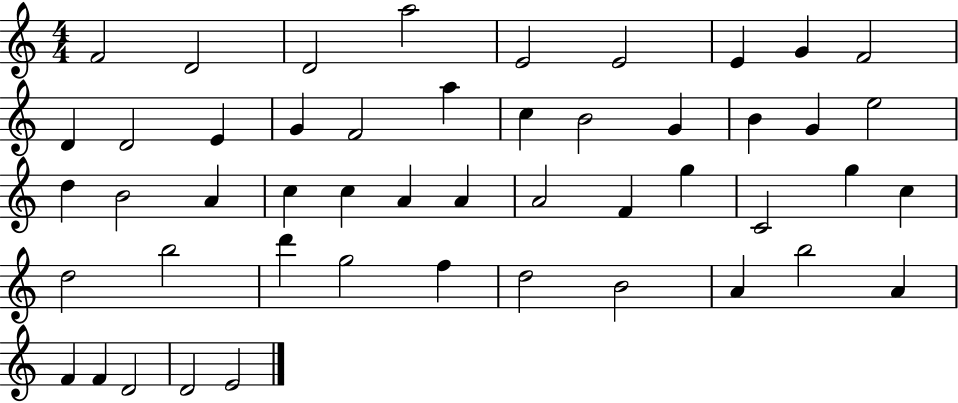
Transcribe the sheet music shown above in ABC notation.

X:1
T:
M:4/4
L:1/8
K:C
F4 D4 | D4 a4 | E4 E4 | E2 G2 F4 |
D2 D4 E2 | G2 F4 a2 | c2 B4 G2 | B2 G2 e4 |
d2 B4 A2 | c2 c2 A2 A2 | A4 F2 g2 | C4 g2 c2 |
d4 b4 | d'2 g4 f2 | d4 B4 | A2 b4 A2 |
F2 F2 D4 | D4 E4 |]